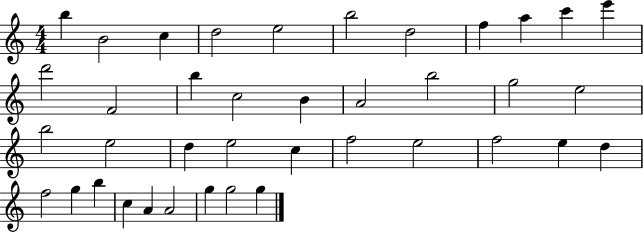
X:1
T:
M:4/4
L:1/8
K:C
b2 B4 c2 | d4 e4 | b4 d4 | f2 a2 c'2 e'2 |
d'4 F4 | b2 c4 B2 | A4 b4 | g4 e4 |
b4 e4 | d2 e4 c2 | f4 e4 | f4 e2 d2 |
f4 g2 b2 | c2 A2 A4 | g2 g4 g2 |]